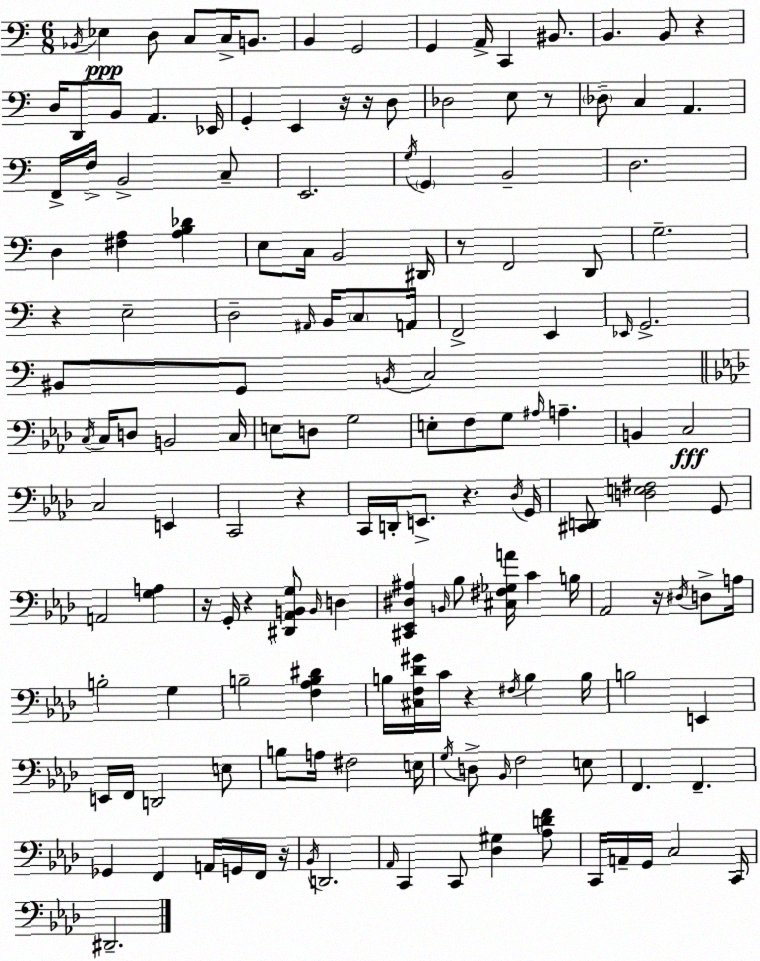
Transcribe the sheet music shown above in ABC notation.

X:1
T:
M:6/8
L:1/8
K:Am clef=bass
{/_B,,/2} !ppp!_E,2 D, C, !accent!C,/2 =B,,3/2 | B,,2 G,,4 | G,,2 !accent!A,,/2 C,,2 ^B,,3/2 | B,,3 B,, z2 |
D,/2 D,, B,, A,,3 _E,,/2 | .G,,2 E,,2 z/2 z/2 D, | _D,4 E, z | !tenuto!_D, C,2 A,,3 |
!accent!F,,/2 !accent!F,/2 !accent!B,,4 !tenuto!C, | E,,6 | {/G,/2} G,,2 !tenuto!B,,4 | D,6 |
D,2 [^F,A,]2 [A,B,_D]2 | E, C,/2 B,,4 ^D,,/2 | z F,,4 D,, | !tenuto!G,6 |
z2 !tenuto!E,4 | !tenuto!D,4 {^A,,/2} B,,/2 C, =A,,/2 | !accent!F,,4 E,,2 | {_E,,/2} !accent!G,,6 |
^B,, G,, {/=B,,/2} C,4 ||
K:Ab clef=bass
{/C,/2} C,/2 =D, =B,,4 C,/2 | =E, =D, G,4 | .=E, F, G, {^A,/2} !tenuto!=A,3 | =B,,2 !fff!C,4 |
C,4 =E,,2 | C,,4 z2 | C,,/2 .=D,,/2 !accent!=E,,3/2 z3 {/_D,/2} G,,/2 | [^C,,=D,,] [=D,=E,^F,]4 G,, |
=A,,4 [G,=A,]2 | z/2 .G,,/2 z2 [^D,,A,,=B,,G,] {=B,,/2} =D,2 | [^C,,E,,^D,^A,]2 {=B,,/2} _B, [^C,^F,_G,=A]/2 =C2 =B,/2 | A,,4 z/2 {/^D,/2} !accent!=D, =A,/2 |
.=B,4 G,2 | !tenuto!=B,4 [F,A,=B,^D]2 | =B,/2 [^C,F,D^G]/2 =C/2 z2 {/^F,/2} =B,2 =B,/2 | =B,4 =E,,2 |
=E,,/2 F,,/2 =D,,4 =E, | =B, =A,/2 ^F,4 =E,/2 | {/G,/2} !accent!=D, {B,,/2} F,4 =E, | F,,3 !tenuto!F,,3 |
_G,,2 F,,2 =A,,/2 =G,,/2 F,,/2 z/2 | {/B,,/2} =D,,6 | {A,,/2} C,,2 C,, [D,^G,]2 [A,=DF] | C,,/2 !tenuto!=A,,/2 G,,/2 C,4 C,,/2 |
!tenuto!^D,,6 |]